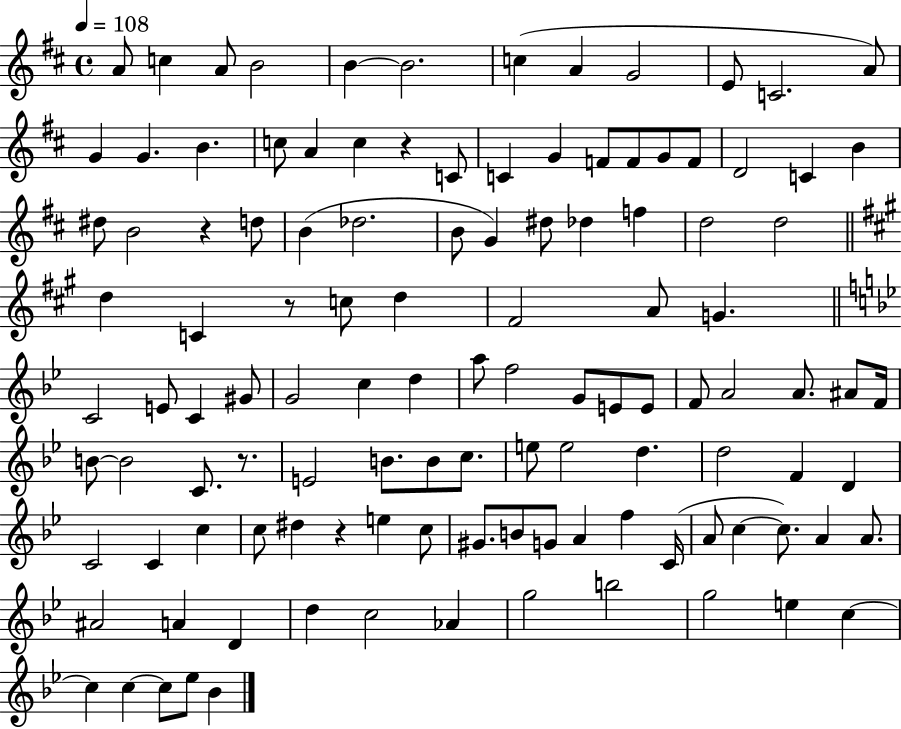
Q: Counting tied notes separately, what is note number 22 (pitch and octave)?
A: F4